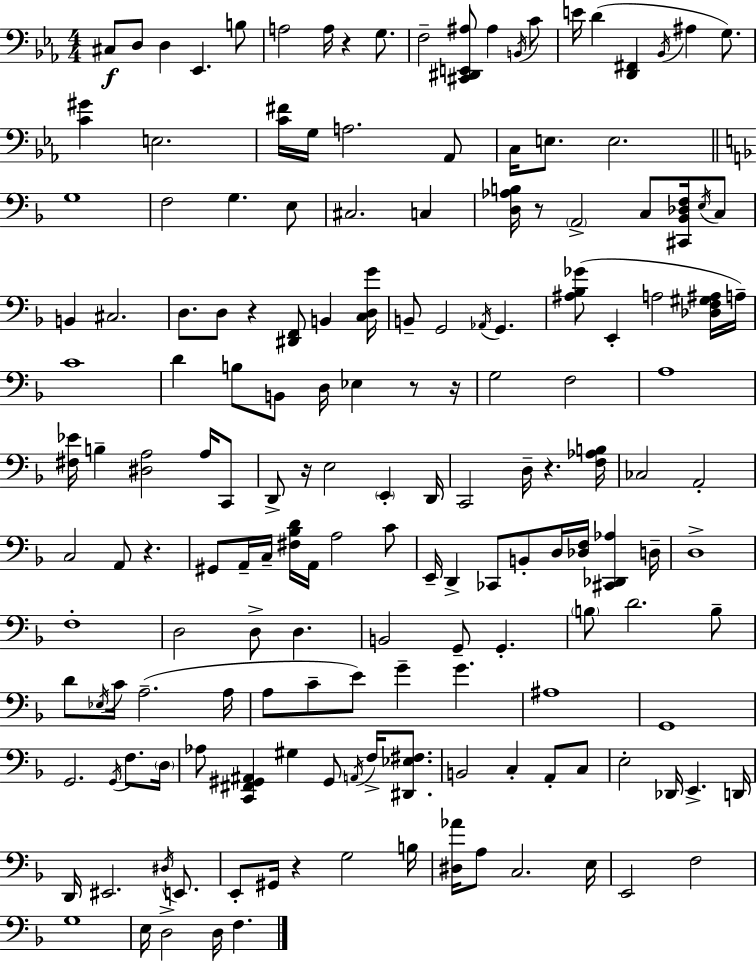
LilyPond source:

{
  \clef bass
  \numericTimeSignature
  \time 4/4
  \key c \minor
  cis8\f d8 d4 ees,4. b8 | a2 a16 r4 g8. | f2-- <cis, dis, e, ais>8 ais4 \acciaccatura { b,16 } c'8 | e'16 d'4( <d, fis,>4 \acciaccatura { bes,16 } ais4 g8.) | \break <c' gis'>4 e2. | <c' fis'>16 g16 a2. aes,8 | c16 e8. e2. | \bar "||" \break \key d \minor g1 | f2 g4. e8 | cis2. c4 | <d aes b>16 r8 \parenthesize a,2-> c8 <cis, bes, des f>16 \acciaccatura { e16 } c8 | \break b,4 cis2. | d8. d8 r4 <dis, f,>8 b,4 <c d g'>16 | b,8-- g,2 \acciaccatura { aes,16 } g,4. | <ais bes ges'>8( e,4-. a2 <des f gis ais>16 a16--) | \break c'1 | d'4 b8 b,8 d16 ees4 r8 r16 | g2 f2 | a1 | \break <fis ees'>16 b4-- <dis a>2 a16 c,8 | d,8-> r16 e2 \parenthesize e,4-. d,16 | c,2 d16-- r4. <f aes b>16 | ces2 a,2-. | \break c2 a,8 r4. | gis,8 a,16-- c16-- <fis bes d'>16 a,16 a2 c'8 | e,16-- d,4-> ces,8 b,8-. d16 <des f>16 <cis, des, aes>4 d16-- | d1-> | \break f1-. | d2 d8-> d4. | b,2 g,8-- g,4.-. | \parenthesize b8 d'2. b8-- | \break d'8 \acciaccatura { ees16 } c'16 a2.--( a16 | a8 c'8-- e'8) g'4-- g'4. | ais1 | g,1 | \break g,2. \acciaccatura { g,16 } f8. \parenthesize d16 | aes8 <c, fis, gis, ais,>4 gis4 gis,8 \acciaccatura { a,16 } f16-> <dis, ees fis>8. | b,2 c4-. a,8-. c8 | e2-. des,16 e,4.-> d,16 | \break d,16 eis,2. \acciaccatura { dis16 } e,8. | e,8-. gis,16 r4 g2 b16 | <dis aes'>16 a8 c2. e16 | e,2 f2 | \break g1 | e16 d2-> d16 f4. | \bar "|."
}